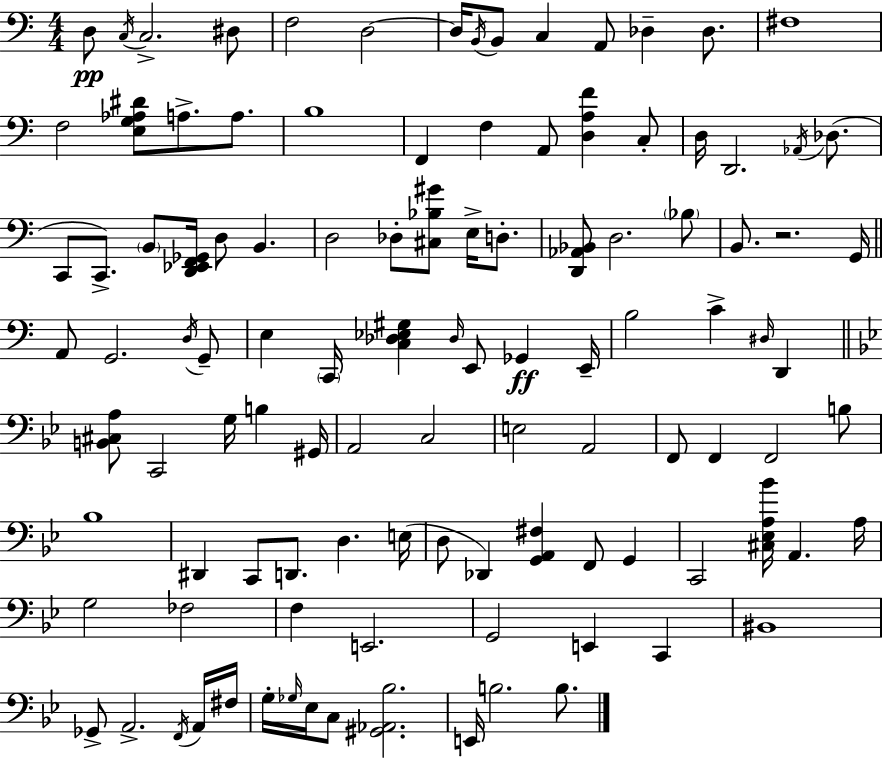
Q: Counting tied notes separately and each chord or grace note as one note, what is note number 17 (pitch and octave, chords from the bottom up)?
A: A3